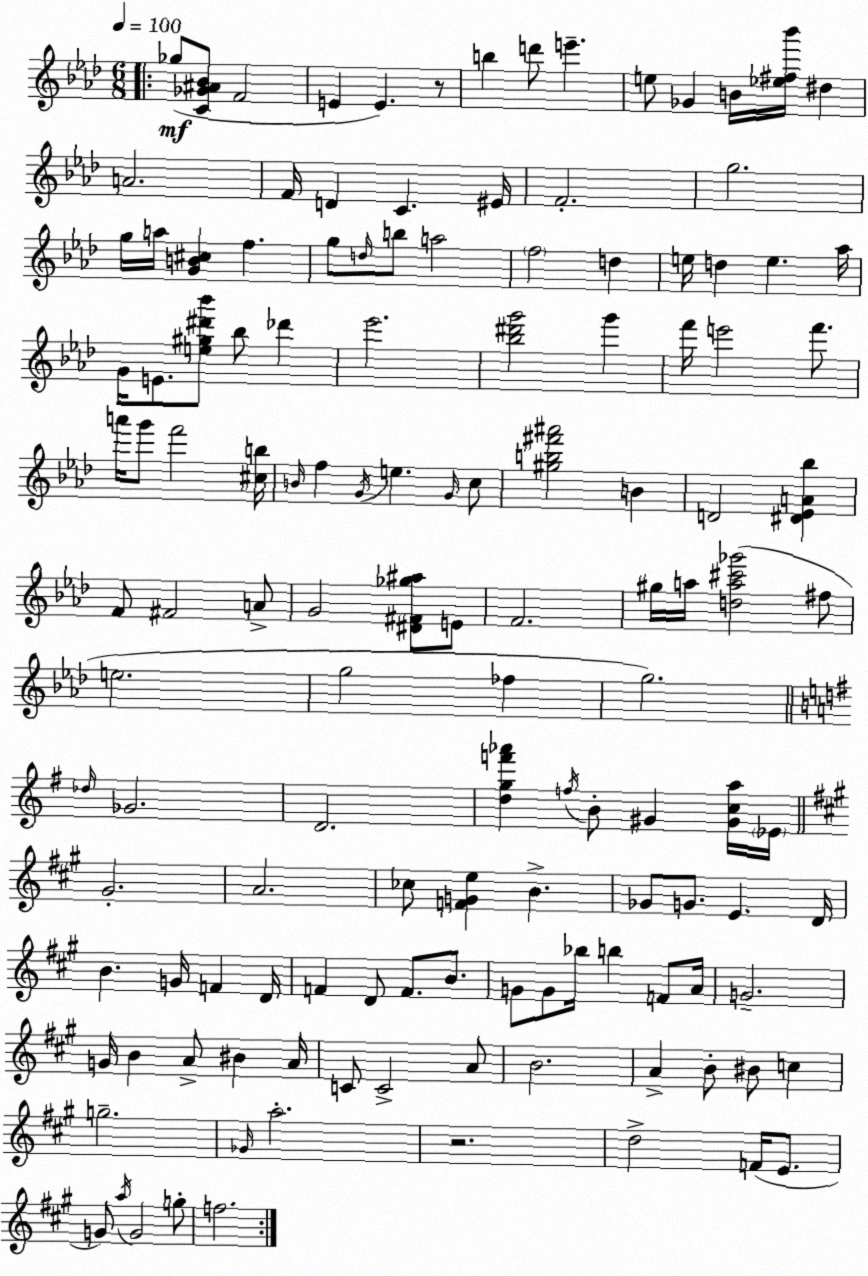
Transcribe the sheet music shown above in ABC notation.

X:1
T:
M:6/8
L:1/8
Q:1/4=100
K:Ab
|: (!mf!_g [C_G^AB] F4 | =E2 =E3) z | =b2 =d' !tenuto!=e'3 | =e _G2 =B/2 [_e^f_b']/2 ^d2 |
=A6 | F/2 =D2 C3 ^E/2 | .F6 | g6 |
g/2 =a/2 [G=B^c]2 f3 | g {=d/2} =b =a4 | f4 =d2 | =e/2 =d2 =e3 a/2 |
G/2 =E3/2 [=e^g^d'b'] b _d'2 | e'6 | [b^d'g']4 g'2 | f'/2 =e'4 f'3/2 |
=a'/2 g' f'4 [^c=b]/2 | {=B/2} f2 {/G/2} =e3 {G/2} c | [^g=b^f'^a']4 =B2 | =D4 [^DE=Ab]2 |
F ^F4 !accent!=A | G4 [^D^F_g^a] =E | F6 | ^g/2 =a/2 ([=d=a^c'_g']4 ^f |
=e6 | g4 _f2 | g6) ||
K:Em
{_d/2} _G6 | D6 | [dg=f'_a']2 {/=f/2} .B ^G2 [^Gc=a]/2 _E/2 ||
K:A
.G6 | A6 | _c [=F=Ge]2 !accent!B3 | _G =G3/2 E3 D/2 |
B3 =G/2 =F2 D/2 | =F2 D =F3/2 B3/2 | =G =G _b/2 =b2 =F A/2 | !tenuto!=G6 |
=G/2 B2 !accent!A ^B2 A/2 | =C !accent!=C4 A | B6 | !accent!A2 .B ^B =c2 |
!tenuto!=g6 | {_G/2} .a6 | z6 | !accent!d4 (=F/2 E3/2 |
=G) {/a/2} =G4 .=g | =f6 :|